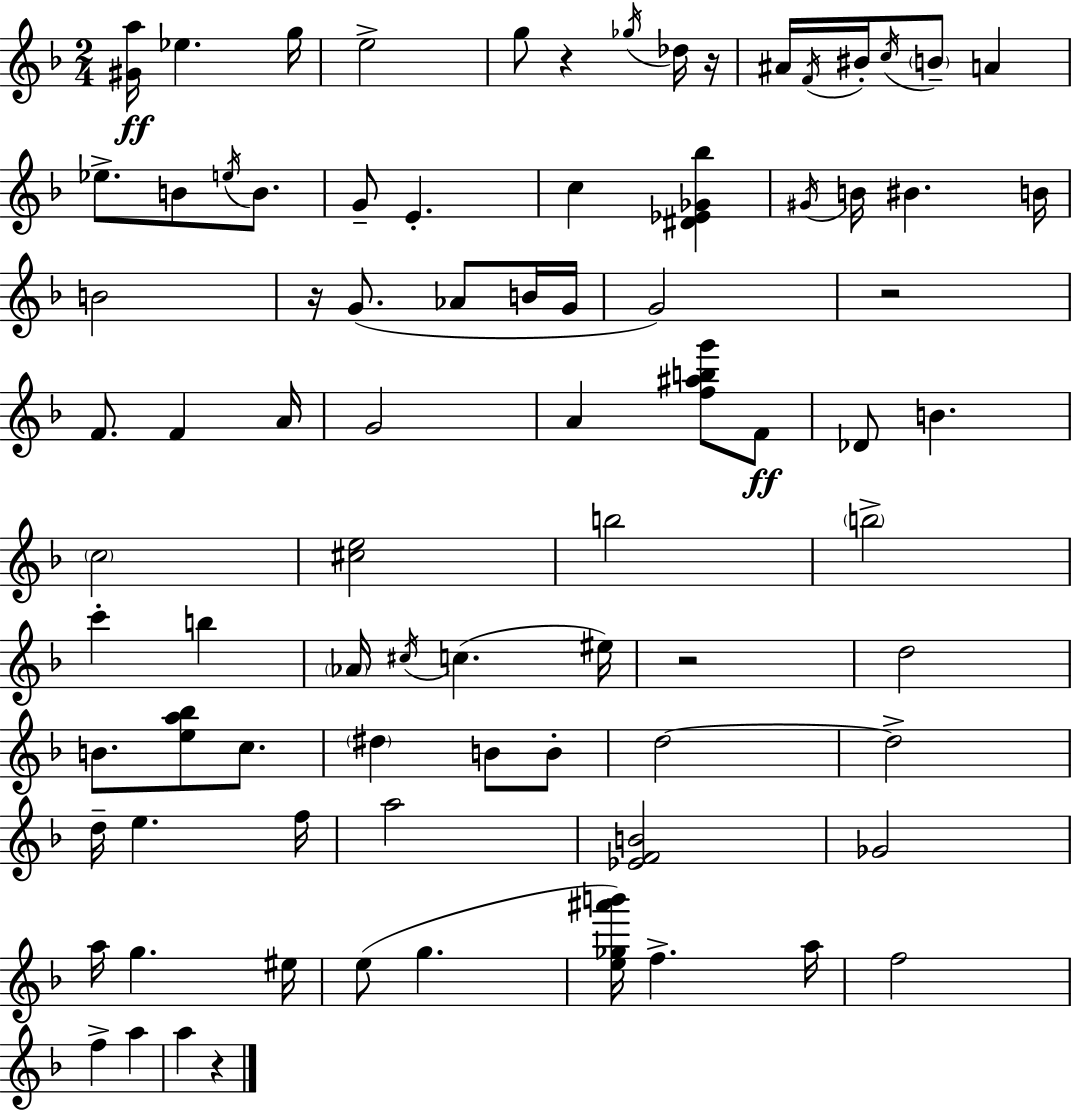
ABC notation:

X:1
T:
M:2/4
L:1/8
K:Dm
!ff![^Ga]/2 _e3 =g/2 | !accent!e4 | g z2 {/_g/2} _d/2 z/2 | ^A/2 {/F/2} .^B/2 {/c/2} !tenuto!=B =A2 |
!accent!_e3/2 =B {/=e/2} =B3/2 | !tenuto!G .E3 | c2 [^D_E_Gb]2 | {/^G/2} =B/2 ^B3 =B/2 |
=B4 | z/2 (G3/2 _A =B/2 G/2 | G4) | z4 |
F3/2 F2 A/2 | G4 | A2 [f^a=bg'] !ff!F | _D =B3 |
c4 | [^ce]4 | =b4 | !accent!=b4 |
.c'2 =b2 | _A/2 {/^c/2} (=c3 ^e/2) | z4 | d4 |
=B3/2 [ea_b] c3/2 | ^d2 =B .=B | d4- | !accent!d4 |
!tenuto!d/2 e3 f/2 | a4 | [_EF=B]4 | _G4 |
a/2 g3 ^e/2 | (e g3 | [e_g^a'=b']/2) !accent!f3 =a/2 | f4 |
!accent!f2 a2 | a2 z2 |]